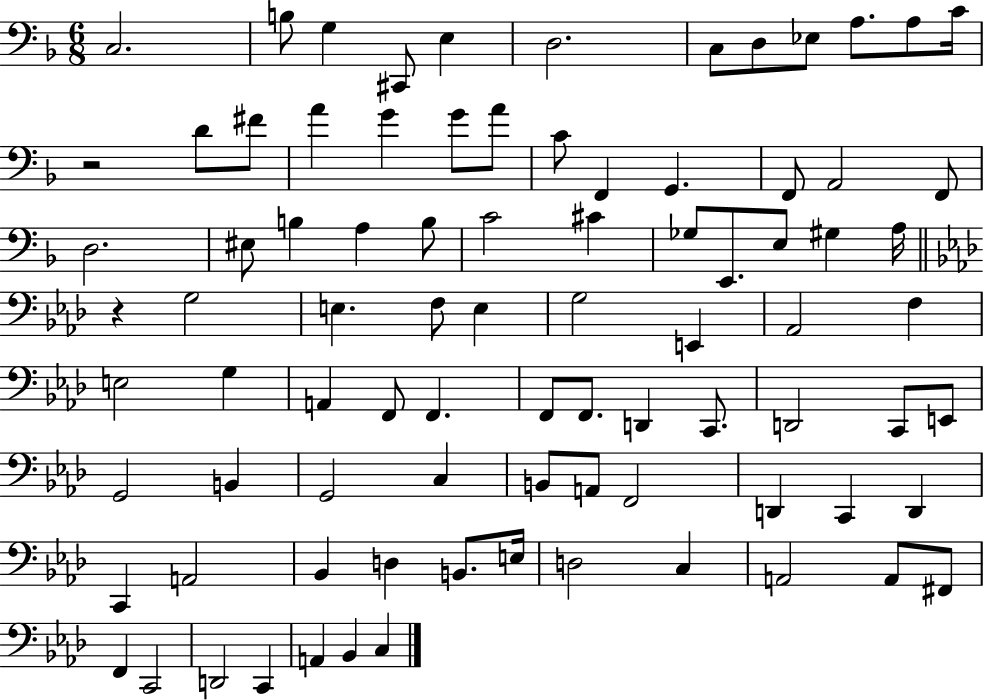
X:1
T:
M:6/8
L:1/8
K:F clef=bass
C,6 | =B, G,2 ^C,, E,2 | D,6 | C, D, _E, A,3/2 A, C/2 |
z4 D ^F | A2 G2 G A | C F,,2 G,,3 | F,, A,,4 F,, |
D,6 | ^E, =B,2 A,2 =B, | C4 ^C2 | _G, E,,3/2 E, ^G,2 A,/2 ||
K:Fm clef=bass
z2 G,4 | =E,3 F, =E,2 | G,4 =E,,2 | A,,4 F,2 |
=E,4 G,2 | =A,,2 F,, F,,3 | F,, F,,3/2 =D,,2 C,,3/2 | =D,,4 C,, =E,, |
G,,4 =B,,2 | G,,4 C,2 | =B,, =A,, F,,4 | =D,,2 C,,2 =D,,2 |
C,,2 =A,,4 | B,,2 =D,2 =B,,3/2 =E,/2 | =D,4 C,2 | =A,,4 =A,, ^F,, |
F,,2 C,,4 | =D,,4 C,,2 | =A,,2 B,,2 C,2 |]